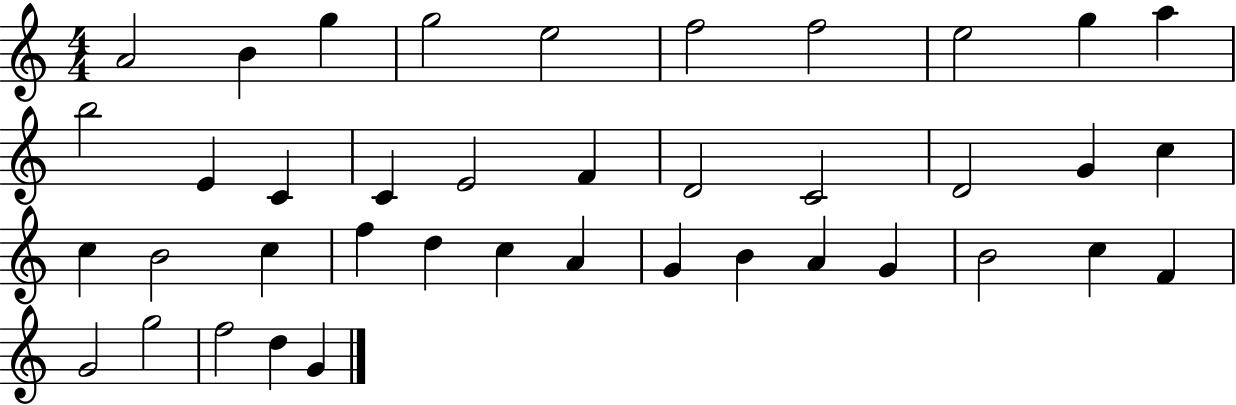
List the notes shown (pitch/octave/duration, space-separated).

A4/h B4/q G5/q G5/h E5/h F5/h F5/h E5/h G5/q A5/q B5/h E4/q C4/q C4/q E4/h F4/q D4/h C4/h D4/h G4/q C5/q C5/q B4/h C5/q F5/q D5/q C5/q A4/q G4/q B4/q A4/q G4/q B4/h C5/q F4/q G4/h G5/h F5/h D5/q G4/q